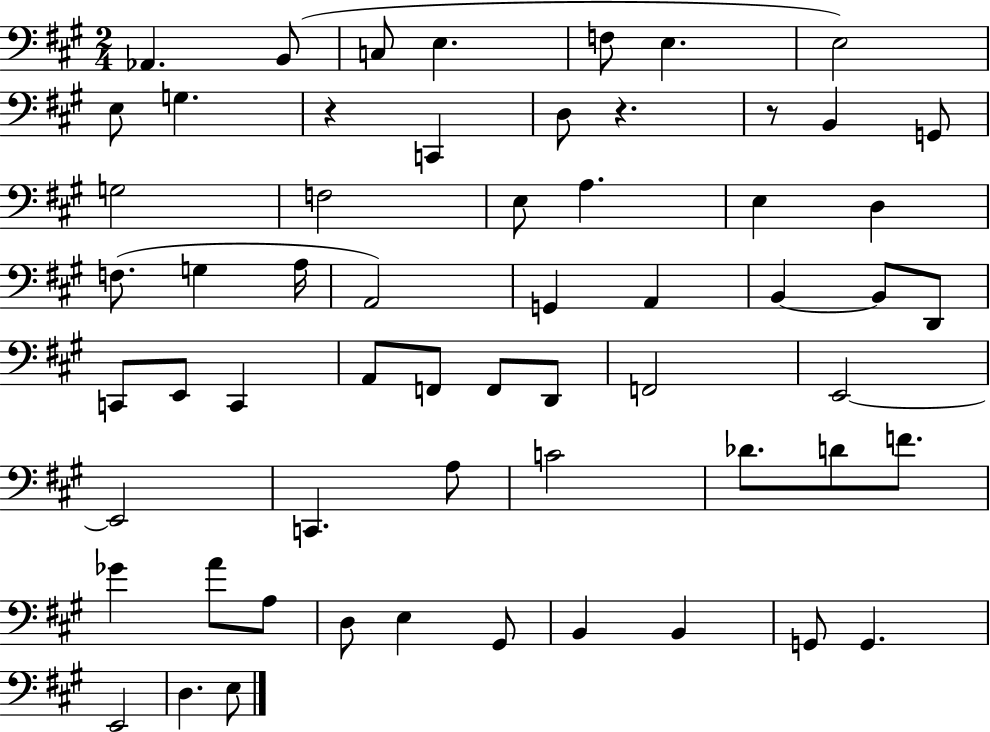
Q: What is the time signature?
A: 2/4